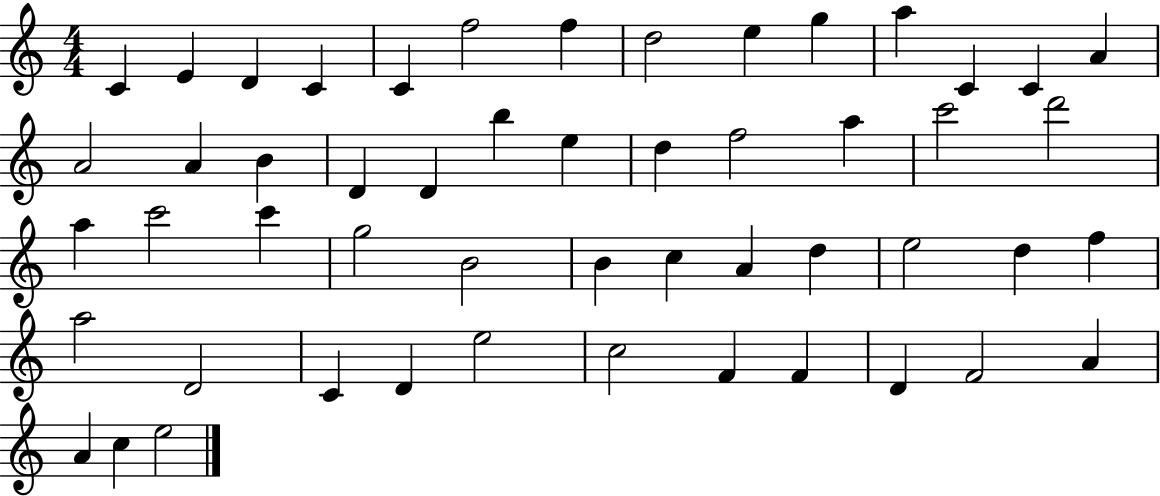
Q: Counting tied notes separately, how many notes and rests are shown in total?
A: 52